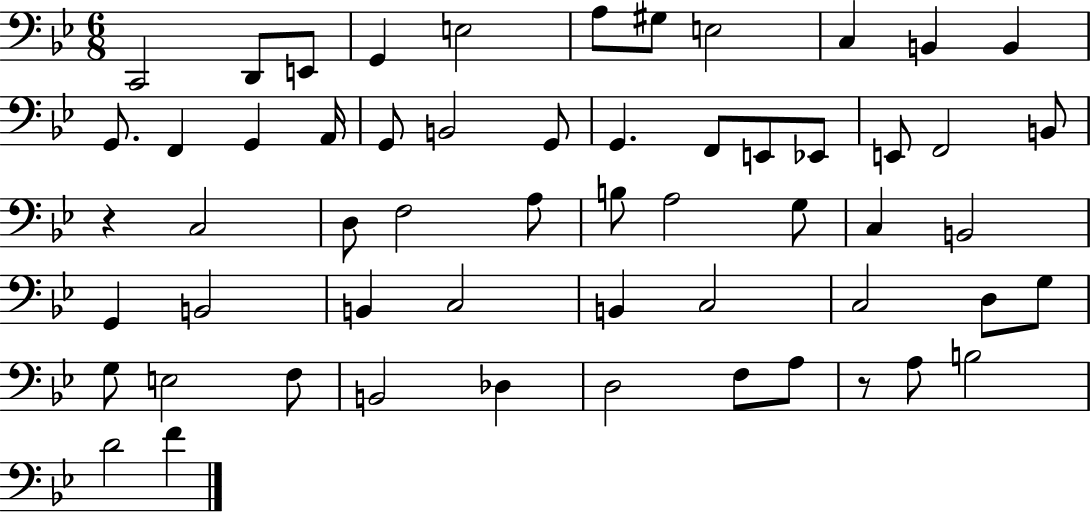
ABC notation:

X:1
T:
M:6/8
L:1/8
K:Bb clef=bass
C,,4 D,, =E,, | G,,2 =E,4 | A, ^G, =E,4 | C,2 =B,,2 =B,,2 |
G,,3/2 F,,2 G,,2 A,,/2 | G,, =B,,4 G,, | G,,3 F,, =E,, _E,, | =E,, F,,4 =B,, |
z2 C,4 | D, F,4 A, | =B, A,4 G, | C,2 =B,,4 |
G,,2 =B,,4 | =B,,2 C,4 | =B,,2 C,4 | C,4 D, G, |
G, =E,4 F, | =B,,4 _D,2 | D,4 F, A, | z A, =B,4 |
D4 F2 |]